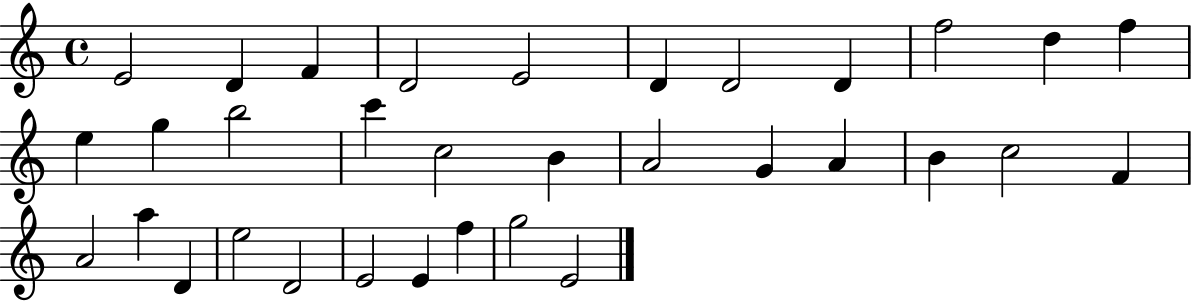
{
  \clef treble
  \time 4/4
  \defaultTimeSignature
  \key c \major
  e'2 d'4 f'4 | d'2 e'2 | d'4 d'2 d'4 | f''2 d''4 f''4 | \break e''4 g''4 b''2 | c'''4 c''2 b'4 | a'2 g'4 a'4 | b'4 c''2 f'4 | \break a'2 a''4 d'4 | e''2 d'2 | e'2 e'4 f''4 | g''2 e'2 | \break \bar "|."
}